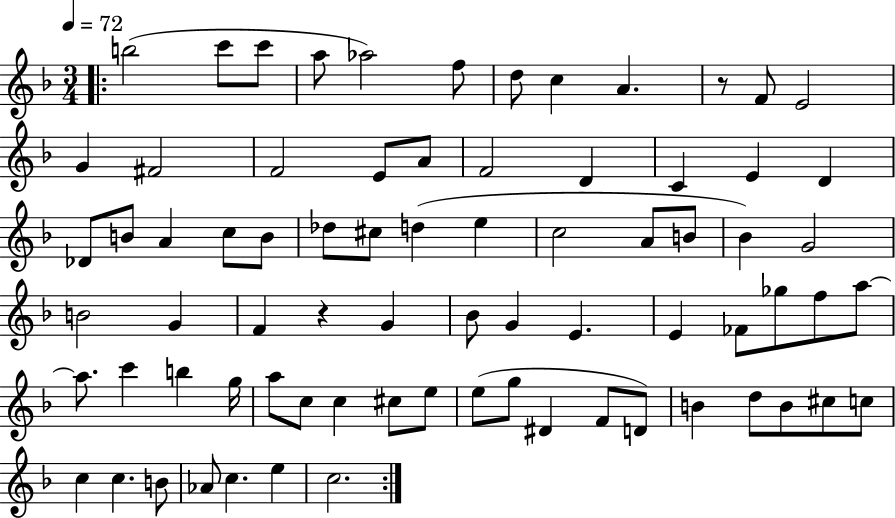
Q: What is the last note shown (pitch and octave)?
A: C5